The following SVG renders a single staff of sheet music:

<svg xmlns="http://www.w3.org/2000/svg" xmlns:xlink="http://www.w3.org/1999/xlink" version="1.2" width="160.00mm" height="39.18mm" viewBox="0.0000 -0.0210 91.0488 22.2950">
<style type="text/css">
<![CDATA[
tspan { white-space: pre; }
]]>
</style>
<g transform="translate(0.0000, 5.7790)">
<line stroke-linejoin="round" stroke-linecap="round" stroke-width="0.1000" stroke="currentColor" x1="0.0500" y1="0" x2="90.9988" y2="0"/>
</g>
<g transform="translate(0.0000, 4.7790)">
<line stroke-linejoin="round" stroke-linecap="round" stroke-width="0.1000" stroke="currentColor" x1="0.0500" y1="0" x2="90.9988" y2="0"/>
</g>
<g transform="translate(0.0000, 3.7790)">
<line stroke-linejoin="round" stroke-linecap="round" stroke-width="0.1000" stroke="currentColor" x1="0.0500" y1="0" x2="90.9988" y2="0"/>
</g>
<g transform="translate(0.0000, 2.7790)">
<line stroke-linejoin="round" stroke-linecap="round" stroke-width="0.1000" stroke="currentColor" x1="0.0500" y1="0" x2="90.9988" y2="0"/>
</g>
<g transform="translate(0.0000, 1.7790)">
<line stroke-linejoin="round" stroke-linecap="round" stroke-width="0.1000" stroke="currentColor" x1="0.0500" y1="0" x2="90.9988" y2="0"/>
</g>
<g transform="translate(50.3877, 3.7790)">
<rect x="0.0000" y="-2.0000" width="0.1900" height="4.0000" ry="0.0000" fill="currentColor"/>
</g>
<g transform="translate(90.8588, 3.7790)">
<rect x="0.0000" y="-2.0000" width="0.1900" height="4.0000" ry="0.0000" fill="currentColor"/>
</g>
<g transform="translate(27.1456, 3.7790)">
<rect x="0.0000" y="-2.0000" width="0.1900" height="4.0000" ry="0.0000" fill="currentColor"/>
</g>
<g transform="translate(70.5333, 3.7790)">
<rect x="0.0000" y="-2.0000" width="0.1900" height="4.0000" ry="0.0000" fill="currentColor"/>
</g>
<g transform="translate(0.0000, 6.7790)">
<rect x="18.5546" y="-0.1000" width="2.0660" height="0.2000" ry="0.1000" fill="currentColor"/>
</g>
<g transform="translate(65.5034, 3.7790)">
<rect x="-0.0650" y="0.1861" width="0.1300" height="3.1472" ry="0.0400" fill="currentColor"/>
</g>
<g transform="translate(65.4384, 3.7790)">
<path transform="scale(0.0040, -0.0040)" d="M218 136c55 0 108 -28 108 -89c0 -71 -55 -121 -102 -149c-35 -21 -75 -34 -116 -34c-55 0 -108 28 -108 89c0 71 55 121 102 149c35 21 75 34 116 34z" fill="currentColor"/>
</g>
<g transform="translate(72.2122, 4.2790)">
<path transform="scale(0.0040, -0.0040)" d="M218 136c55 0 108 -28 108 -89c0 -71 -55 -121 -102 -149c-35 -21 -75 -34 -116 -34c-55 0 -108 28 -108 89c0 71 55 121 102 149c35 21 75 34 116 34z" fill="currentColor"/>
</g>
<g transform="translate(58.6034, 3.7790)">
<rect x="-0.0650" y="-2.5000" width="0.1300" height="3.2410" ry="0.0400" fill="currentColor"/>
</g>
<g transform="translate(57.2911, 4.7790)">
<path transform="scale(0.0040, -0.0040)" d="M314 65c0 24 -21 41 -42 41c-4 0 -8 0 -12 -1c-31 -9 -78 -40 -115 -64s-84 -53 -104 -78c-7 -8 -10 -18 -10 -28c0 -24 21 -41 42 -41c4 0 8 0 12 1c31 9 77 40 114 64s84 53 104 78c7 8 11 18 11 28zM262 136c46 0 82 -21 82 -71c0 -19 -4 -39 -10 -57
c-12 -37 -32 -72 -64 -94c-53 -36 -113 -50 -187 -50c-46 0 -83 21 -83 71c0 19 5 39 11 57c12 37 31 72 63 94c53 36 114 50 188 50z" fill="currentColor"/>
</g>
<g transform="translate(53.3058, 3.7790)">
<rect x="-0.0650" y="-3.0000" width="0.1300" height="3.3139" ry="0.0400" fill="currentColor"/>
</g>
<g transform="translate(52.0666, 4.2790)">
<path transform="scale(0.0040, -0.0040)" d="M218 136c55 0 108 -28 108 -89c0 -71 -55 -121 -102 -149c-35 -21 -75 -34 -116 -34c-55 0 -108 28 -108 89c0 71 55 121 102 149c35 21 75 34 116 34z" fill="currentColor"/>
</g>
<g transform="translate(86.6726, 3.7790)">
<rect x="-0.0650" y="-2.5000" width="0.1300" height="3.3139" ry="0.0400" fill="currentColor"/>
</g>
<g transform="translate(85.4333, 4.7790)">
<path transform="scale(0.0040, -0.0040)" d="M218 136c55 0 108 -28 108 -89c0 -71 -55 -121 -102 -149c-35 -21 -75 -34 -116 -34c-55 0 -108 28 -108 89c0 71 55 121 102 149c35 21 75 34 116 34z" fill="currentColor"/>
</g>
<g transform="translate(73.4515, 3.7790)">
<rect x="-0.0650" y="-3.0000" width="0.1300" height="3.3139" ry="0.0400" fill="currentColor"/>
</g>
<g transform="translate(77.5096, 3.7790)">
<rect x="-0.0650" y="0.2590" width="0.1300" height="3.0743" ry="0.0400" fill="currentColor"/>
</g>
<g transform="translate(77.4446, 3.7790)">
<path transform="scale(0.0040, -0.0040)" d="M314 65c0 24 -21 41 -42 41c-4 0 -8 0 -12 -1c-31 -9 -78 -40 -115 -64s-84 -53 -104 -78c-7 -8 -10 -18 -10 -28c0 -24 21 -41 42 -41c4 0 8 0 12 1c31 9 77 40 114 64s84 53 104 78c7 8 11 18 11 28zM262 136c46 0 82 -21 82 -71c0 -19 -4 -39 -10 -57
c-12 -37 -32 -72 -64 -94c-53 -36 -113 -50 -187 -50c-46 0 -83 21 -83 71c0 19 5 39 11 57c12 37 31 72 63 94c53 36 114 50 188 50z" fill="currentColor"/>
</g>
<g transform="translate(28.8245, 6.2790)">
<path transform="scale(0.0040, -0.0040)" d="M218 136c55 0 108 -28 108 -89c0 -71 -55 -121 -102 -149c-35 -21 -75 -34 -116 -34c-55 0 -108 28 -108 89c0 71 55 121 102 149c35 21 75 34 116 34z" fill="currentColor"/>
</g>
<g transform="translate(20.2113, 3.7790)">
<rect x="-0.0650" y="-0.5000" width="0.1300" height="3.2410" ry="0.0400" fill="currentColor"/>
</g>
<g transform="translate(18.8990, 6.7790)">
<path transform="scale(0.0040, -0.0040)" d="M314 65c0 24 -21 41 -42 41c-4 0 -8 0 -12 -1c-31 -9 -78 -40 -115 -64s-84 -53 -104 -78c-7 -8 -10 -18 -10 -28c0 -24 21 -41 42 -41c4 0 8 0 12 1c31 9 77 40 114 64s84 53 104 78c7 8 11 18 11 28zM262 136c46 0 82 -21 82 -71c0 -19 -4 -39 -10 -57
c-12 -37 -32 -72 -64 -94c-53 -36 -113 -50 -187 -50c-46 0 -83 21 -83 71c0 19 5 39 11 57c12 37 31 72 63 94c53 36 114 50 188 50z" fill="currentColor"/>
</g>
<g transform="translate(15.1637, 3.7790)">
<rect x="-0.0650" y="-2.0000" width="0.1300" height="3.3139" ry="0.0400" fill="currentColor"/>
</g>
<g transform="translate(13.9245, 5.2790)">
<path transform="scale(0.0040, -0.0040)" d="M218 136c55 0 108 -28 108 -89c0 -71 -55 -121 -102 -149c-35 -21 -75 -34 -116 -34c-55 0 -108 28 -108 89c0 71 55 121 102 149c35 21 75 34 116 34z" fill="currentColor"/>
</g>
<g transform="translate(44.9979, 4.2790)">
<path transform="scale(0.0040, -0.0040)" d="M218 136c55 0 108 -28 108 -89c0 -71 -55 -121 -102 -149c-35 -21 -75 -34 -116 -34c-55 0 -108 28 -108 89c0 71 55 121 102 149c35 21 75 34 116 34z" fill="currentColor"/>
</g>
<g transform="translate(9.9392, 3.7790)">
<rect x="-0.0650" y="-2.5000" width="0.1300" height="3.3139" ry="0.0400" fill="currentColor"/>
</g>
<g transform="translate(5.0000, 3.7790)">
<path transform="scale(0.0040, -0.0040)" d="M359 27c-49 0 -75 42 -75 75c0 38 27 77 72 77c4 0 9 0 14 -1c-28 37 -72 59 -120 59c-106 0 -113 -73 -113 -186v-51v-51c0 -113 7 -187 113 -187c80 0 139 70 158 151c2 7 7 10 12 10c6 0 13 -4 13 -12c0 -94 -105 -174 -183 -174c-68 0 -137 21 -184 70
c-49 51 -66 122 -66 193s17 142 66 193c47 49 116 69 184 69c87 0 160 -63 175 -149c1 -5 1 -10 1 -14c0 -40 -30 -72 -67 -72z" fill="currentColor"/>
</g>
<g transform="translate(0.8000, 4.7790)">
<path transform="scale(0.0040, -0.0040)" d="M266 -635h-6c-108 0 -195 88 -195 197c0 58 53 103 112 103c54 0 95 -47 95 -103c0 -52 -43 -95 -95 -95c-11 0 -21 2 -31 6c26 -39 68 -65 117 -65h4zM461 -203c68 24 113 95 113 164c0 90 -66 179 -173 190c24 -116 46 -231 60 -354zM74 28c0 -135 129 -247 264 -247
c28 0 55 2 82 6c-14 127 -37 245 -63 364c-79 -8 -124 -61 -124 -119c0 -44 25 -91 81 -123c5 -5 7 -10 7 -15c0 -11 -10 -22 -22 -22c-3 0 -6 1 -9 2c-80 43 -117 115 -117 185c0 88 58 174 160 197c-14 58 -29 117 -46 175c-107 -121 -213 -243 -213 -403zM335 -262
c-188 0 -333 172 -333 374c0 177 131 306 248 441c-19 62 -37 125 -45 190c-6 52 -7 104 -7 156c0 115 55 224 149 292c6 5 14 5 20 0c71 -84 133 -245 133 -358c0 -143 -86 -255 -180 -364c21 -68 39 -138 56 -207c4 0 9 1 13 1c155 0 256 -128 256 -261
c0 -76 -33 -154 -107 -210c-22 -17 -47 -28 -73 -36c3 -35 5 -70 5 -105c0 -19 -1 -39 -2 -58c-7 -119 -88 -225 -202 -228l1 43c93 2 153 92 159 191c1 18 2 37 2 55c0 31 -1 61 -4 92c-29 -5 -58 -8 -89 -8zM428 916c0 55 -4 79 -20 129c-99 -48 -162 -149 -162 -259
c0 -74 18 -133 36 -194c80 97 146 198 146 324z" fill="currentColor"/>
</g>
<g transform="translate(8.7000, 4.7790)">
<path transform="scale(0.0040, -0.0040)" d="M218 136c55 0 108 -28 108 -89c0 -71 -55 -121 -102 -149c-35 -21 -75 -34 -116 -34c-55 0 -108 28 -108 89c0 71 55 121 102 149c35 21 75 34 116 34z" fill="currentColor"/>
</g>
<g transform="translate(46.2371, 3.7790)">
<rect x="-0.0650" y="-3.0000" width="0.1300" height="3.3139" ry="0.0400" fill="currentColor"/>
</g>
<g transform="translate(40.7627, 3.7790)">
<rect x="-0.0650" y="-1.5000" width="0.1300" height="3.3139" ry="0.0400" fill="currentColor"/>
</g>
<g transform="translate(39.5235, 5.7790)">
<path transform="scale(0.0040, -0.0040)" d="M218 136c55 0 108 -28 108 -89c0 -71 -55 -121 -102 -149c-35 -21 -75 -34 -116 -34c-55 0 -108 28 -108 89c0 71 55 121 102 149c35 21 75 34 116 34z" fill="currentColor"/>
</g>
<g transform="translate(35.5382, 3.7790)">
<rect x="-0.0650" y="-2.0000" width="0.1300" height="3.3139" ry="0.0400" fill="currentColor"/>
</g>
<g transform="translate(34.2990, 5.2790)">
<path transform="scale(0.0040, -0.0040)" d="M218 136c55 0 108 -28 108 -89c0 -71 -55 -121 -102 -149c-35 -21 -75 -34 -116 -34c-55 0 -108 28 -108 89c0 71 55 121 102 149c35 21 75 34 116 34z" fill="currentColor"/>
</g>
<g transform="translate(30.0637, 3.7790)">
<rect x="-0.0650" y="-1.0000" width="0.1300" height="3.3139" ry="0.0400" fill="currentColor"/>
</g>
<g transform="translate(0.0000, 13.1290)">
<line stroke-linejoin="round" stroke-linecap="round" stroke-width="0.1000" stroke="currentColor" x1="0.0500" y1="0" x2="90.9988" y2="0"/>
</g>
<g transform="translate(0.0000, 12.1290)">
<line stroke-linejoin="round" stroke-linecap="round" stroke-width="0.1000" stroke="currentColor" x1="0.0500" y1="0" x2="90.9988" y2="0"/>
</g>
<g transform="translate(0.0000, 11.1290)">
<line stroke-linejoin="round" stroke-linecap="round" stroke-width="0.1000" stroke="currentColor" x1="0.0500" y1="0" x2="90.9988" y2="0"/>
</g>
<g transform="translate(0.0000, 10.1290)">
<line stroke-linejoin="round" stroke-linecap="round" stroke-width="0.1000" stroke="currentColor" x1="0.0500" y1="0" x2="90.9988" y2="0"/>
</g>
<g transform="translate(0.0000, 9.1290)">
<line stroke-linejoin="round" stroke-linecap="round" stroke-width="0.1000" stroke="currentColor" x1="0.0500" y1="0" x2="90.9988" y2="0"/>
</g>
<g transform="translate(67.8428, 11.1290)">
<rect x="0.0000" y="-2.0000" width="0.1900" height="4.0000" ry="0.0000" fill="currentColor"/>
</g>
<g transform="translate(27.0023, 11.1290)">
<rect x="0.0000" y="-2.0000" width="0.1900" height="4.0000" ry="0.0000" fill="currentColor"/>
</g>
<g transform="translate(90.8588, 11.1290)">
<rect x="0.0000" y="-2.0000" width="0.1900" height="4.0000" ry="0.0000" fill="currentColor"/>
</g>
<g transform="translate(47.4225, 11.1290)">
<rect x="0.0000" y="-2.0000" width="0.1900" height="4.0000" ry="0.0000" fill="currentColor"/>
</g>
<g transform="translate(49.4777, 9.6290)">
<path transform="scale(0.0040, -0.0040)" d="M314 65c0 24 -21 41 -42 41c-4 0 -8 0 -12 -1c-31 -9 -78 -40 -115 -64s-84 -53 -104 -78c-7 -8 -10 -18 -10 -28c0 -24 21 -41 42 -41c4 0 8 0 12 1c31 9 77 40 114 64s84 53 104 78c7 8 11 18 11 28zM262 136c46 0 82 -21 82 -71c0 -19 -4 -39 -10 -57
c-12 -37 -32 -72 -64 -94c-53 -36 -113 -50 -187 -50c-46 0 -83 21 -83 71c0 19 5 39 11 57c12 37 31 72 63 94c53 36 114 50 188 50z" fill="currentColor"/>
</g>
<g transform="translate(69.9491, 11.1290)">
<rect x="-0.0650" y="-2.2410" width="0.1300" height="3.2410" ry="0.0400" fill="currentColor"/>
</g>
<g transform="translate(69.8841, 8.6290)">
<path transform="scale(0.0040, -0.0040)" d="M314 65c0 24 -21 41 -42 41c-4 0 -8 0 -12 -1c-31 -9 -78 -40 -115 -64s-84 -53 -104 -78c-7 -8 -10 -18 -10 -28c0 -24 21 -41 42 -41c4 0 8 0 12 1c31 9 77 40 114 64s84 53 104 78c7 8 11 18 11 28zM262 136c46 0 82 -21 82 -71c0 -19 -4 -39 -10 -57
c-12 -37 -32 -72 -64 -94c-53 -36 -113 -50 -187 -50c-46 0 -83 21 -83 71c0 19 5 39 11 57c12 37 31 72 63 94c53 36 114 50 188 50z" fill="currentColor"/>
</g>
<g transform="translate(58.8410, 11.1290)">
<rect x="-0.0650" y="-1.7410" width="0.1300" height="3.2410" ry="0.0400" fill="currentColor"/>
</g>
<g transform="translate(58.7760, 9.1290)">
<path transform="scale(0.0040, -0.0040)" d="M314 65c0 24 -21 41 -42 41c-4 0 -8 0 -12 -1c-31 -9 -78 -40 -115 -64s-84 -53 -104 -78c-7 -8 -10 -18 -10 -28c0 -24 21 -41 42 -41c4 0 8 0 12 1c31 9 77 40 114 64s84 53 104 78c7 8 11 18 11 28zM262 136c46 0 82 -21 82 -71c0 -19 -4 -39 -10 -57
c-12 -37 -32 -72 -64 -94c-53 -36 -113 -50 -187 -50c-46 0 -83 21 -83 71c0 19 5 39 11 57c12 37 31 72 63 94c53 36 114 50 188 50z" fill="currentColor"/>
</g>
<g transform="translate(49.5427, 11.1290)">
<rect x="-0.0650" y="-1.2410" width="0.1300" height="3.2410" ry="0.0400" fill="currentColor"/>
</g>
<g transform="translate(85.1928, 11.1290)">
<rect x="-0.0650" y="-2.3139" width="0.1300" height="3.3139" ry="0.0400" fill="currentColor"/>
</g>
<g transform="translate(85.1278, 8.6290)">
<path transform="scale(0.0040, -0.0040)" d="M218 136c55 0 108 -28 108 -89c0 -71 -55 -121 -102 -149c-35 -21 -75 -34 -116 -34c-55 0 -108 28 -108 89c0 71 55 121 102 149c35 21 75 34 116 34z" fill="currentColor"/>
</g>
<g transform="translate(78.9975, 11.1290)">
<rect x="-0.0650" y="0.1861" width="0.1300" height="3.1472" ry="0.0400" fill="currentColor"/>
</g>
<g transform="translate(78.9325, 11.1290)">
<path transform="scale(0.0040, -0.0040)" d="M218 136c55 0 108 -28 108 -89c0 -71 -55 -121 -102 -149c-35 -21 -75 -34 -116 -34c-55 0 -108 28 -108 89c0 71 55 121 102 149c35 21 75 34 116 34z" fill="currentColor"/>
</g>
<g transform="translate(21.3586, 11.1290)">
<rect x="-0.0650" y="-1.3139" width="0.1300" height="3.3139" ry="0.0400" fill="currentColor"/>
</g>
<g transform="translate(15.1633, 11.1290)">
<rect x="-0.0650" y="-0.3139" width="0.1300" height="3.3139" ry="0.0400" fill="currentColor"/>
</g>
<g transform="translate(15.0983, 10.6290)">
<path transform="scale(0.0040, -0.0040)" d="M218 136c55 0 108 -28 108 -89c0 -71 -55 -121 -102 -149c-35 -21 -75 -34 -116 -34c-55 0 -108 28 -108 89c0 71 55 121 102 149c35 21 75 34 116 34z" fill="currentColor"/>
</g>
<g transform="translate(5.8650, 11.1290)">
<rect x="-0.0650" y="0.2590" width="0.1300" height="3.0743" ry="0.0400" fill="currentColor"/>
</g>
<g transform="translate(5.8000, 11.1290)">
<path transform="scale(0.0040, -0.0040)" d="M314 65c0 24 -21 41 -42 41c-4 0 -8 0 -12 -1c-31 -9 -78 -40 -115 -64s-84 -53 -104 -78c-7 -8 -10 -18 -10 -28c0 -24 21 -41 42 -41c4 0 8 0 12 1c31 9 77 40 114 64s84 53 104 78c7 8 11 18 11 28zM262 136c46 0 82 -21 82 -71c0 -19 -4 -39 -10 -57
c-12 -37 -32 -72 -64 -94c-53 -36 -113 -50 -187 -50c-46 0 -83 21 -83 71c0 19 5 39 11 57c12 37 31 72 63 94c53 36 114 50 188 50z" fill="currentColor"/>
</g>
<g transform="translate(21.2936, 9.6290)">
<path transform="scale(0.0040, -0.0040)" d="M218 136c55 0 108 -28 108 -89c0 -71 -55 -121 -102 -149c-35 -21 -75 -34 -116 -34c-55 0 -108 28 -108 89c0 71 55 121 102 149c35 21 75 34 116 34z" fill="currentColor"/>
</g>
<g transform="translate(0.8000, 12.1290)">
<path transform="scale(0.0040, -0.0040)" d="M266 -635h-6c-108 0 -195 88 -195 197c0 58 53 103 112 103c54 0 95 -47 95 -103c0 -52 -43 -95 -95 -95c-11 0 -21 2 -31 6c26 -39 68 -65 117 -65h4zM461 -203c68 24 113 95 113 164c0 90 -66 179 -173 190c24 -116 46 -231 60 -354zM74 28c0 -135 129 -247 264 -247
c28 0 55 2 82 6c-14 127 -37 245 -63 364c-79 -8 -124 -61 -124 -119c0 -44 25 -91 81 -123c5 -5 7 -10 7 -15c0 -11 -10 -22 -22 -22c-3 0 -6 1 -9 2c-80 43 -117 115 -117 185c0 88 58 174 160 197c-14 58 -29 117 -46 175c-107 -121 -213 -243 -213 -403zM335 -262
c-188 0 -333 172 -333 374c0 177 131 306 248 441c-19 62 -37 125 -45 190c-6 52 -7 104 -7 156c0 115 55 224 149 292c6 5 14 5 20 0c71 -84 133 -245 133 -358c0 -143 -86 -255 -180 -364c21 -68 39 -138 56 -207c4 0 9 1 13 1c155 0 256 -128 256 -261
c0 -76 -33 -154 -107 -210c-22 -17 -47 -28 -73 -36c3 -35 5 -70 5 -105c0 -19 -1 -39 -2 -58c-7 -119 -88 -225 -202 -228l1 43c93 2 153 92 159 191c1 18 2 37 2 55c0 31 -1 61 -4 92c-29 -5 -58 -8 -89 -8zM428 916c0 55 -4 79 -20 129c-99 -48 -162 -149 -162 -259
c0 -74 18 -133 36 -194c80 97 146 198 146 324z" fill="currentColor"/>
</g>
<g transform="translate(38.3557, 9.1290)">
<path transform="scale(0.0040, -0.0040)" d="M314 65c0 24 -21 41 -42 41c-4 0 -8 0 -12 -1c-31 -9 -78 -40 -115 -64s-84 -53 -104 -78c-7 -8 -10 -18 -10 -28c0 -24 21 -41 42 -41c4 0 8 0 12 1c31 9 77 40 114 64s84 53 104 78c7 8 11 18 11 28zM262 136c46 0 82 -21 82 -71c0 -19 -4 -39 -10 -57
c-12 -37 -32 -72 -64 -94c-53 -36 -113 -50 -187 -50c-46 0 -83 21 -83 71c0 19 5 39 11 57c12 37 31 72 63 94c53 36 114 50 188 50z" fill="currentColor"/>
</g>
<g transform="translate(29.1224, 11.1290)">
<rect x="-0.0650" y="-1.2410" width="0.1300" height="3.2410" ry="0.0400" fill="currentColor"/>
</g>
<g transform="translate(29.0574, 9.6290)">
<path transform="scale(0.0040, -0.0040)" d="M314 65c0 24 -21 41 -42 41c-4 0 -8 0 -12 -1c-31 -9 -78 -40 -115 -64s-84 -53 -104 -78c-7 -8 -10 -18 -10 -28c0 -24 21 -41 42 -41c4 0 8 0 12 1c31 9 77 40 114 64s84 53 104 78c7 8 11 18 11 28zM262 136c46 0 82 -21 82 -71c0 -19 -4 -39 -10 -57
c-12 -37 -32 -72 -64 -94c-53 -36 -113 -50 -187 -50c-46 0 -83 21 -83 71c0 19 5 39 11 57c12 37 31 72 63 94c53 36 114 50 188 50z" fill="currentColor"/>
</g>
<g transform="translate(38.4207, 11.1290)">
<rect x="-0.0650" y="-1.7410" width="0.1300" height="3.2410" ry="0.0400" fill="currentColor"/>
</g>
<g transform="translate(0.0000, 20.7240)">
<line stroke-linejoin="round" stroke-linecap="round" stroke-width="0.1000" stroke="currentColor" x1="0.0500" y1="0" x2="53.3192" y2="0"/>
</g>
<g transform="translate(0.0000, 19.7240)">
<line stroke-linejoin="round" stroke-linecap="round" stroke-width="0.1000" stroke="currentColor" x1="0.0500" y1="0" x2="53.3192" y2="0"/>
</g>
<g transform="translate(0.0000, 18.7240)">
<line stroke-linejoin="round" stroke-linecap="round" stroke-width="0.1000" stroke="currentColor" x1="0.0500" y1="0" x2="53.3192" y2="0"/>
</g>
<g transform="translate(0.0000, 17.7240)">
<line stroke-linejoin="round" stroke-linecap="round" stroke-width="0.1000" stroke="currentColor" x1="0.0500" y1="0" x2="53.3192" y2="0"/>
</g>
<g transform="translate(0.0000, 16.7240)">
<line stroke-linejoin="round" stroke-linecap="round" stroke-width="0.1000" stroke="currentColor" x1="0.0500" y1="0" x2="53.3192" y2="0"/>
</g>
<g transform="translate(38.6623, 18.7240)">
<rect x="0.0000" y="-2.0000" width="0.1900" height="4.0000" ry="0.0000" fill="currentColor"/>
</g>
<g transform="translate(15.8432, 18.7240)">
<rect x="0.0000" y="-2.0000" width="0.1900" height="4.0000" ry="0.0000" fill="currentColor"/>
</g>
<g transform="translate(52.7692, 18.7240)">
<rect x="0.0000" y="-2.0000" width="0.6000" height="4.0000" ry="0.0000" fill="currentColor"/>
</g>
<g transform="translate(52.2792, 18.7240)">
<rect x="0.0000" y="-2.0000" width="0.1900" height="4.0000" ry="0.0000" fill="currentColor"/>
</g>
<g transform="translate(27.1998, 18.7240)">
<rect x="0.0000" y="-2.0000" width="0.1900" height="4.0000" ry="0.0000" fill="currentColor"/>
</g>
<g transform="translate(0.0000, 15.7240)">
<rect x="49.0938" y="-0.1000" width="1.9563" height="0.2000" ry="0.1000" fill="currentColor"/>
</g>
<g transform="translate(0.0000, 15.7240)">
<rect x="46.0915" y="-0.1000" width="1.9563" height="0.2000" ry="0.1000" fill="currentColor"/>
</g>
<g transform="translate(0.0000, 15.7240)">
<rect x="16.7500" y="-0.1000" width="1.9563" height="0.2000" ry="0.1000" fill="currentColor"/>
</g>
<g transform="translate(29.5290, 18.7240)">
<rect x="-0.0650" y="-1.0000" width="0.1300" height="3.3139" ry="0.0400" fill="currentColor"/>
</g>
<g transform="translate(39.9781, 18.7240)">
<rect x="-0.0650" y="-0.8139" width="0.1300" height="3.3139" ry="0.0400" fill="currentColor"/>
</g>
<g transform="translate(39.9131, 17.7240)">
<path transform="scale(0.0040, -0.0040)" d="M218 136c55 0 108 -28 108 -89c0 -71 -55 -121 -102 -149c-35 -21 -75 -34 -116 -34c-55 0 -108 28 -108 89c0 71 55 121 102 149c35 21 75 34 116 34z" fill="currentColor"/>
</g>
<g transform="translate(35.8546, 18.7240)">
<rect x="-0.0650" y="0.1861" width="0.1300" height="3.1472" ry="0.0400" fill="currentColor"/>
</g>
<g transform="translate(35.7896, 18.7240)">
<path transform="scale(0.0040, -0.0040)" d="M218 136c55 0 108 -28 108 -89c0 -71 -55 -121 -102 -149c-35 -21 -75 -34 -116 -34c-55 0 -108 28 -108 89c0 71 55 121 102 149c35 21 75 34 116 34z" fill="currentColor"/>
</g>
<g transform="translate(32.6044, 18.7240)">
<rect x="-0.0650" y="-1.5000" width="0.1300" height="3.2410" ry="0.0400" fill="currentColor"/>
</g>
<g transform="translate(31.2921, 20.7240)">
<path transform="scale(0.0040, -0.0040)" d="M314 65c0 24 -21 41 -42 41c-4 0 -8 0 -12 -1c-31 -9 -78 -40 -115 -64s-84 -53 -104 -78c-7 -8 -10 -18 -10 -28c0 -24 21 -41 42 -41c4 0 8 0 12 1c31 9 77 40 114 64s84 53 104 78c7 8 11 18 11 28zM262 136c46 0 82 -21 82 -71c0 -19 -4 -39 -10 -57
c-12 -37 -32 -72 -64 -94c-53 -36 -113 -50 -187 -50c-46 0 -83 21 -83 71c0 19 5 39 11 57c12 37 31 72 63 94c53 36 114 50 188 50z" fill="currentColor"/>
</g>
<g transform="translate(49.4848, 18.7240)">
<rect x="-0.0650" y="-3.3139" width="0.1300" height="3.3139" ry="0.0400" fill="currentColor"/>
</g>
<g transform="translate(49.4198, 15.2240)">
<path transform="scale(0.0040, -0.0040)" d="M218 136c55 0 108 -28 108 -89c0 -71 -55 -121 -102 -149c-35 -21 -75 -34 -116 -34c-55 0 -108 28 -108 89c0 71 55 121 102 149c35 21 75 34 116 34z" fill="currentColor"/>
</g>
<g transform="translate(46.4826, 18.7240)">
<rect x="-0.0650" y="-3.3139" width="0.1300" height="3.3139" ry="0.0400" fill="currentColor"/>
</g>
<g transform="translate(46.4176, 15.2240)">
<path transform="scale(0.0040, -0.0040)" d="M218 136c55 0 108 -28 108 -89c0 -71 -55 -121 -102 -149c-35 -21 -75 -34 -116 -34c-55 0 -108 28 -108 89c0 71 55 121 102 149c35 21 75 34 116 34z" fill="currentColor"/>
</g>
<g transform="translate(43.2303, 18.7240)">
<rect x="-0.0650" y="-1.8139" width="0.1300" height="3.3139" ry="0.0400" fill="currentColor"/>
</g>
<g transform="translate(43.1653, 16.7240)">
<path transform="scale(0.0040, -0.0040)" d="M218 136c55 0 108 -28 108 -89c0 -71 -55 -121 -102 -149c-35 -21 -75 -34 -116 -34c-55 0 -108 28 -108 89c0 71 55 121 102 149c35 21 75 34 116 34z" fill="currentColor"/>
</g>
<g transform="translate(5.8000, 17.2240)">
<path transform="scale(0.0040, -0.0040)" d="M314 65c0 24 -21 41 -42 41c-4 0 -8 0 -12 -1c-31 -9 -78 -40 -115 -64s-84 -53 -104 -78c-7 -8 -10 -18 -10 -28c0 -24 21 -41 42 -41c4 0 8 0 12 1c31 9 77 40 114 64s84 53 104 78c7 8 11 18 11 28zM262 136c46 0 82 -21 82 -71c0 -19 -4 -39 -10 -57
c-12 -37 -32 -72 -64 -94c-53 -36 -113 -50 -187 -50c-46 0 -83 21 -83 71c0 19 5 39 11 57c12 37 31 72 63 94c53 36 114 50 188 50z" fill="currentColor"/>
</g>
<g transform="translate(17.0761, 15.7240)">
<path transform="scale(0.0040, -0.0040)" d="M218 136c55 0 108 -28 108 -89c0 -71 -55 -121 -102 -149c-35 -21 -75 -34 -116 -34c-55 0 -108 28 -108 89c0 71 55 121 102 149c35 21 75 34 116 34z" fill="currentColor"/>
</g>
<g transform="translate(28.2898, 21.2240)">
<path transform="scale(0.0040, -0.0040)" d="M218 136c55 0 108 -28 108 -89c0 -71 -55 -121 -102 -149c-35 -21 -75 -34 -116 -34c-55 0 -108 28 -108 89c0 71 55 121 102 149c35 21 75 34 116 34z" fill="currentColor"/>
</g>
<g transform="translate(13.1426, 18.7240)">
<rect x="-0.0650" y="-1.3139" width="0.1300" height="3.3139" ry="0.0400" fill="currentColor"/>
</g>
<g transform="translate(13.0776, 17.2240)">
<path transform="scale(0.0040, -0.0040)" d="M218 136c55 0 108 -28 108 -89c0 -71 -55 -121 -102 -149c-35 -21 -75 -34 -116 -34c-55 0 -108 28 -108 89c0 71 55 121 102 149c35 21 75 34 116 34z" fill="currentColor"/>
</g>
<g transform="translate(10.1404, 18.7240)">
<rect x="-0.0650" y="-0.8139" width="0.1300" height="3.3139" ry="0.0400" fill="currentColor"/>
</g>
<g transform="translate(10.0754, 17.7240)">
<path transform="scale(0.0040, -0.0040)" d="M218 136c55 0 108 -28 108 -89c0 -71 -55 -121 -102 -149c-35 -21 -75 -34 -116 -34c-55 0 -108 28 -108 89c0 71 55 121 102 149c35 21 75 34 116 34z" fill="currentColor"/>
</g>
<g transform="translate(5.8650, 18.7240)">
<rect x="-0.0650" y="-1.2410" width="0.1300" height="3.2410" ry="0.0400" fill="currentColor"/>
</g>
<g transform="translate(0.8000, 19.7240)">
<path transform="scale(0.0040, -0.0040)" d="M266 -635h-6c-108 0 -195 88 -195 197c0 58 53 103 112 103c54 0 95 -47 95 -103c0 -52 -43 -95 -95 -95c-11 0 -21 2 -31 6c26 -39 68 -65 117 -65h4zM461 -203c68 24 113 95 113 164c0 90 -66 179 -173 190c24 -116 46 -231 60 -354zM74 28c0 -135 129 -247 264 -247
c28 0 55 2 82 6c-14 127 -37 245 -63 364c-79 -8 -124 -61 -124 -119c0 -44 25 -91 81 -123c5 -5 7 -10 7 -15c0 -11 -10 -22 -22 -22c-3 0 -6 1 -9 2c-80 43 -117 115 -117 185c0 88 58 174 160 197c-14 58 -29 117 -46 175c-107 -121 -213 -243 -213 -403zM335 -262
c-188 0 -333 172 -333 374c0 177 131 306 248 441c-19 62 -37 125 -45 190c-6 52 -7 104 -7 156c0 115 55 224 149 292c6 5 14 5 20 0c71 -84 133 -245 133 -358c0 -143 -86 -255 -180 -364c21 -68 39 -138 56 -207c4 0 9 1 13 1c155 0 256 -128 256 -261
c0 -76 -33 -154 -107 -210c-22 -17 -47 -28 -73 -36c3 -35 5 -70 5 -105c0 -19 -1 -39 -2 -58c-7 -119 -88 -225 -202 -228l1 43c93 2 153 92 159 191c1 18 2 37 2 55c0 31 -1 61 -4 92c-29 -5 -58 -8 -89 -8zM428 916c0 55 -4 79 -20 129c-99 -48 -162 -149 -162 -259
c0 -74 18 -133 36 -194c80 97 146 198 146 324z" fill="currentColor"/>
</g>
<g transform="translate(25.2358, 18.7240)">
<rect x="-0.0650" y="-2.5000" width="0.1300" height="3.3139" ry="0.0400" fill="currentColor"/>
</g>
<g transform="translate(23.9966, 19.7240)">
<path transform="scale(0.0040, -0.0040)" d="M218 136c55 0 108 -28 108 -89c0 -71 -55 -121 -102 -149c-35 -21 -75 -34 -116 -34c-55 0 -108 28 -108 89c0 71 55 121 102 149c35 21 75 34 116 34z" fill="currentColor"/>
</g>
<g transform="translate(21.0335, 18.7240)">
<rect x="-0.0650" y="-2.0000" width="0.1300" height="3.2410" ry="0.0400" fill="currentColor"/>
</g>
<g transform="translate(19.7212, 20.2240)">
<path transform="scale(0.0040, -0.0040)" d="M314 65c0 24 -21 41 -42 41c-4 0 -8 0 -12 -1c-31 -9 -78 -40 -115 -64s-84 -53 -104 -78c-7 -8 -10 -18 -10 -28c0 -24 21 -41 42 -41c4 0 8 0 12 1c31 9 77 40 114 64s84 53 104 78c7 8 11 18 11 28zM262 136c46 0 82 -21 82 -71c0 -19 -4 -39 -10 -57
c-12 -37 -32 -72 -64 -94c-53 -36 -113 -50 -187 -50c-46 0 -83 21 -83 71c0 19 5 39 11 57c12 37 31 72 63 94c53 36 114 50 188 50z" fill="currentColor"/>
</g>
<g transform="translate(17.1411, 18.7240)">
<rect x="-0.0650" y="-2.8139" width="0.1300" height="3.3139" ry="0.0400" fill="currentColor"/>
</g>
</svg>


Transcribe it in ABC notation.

X:1
T:
M:C
L:1/8
K:C
G2 F2 C4 | D2 F2 E2 A2 | A2 G4 B2 | A2 B4 G2 |
B4 c2 e2 | e4 f4 | e4 f4 | g4 B2 g2 |
e4 d2 e2 | a2 F4 G2 | D2 E4 B2 | d2 f2 b2 b2 |]